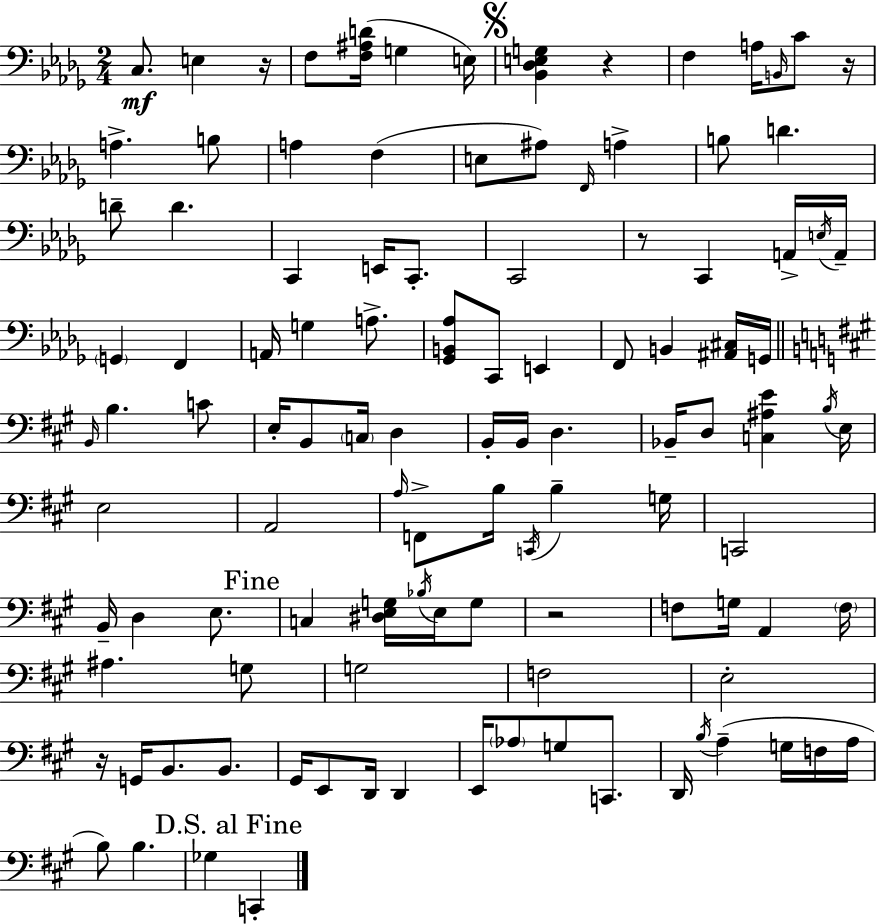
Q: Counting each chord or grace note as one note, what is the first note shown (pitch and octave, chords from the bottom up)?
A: C3